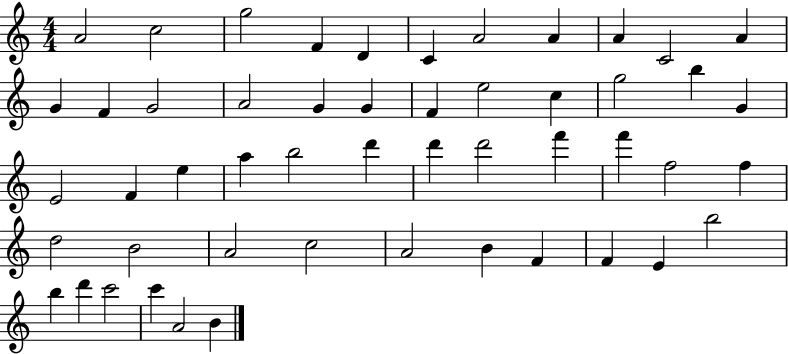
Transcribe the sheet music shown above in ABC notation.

X:1
T:
M:4/4
L:1/8
K:C
A4 c4 | g4 F2 D2 | C2 A4 A2 | A2 C4 A2 |
G2 F2 G4 | A4 G2 G2 | F2 e4 c2 | g4 b2 G2 |
E4 F2 e2 | a2 b4 d'2 | d'2 d'4 f'2 | f'2 f4 f2 |
d4 B4 | A4 c4 | A4 B2 F2 | F2 E2 b4 |
b2 d'2 c'4 | c'2 A4 B2 |]